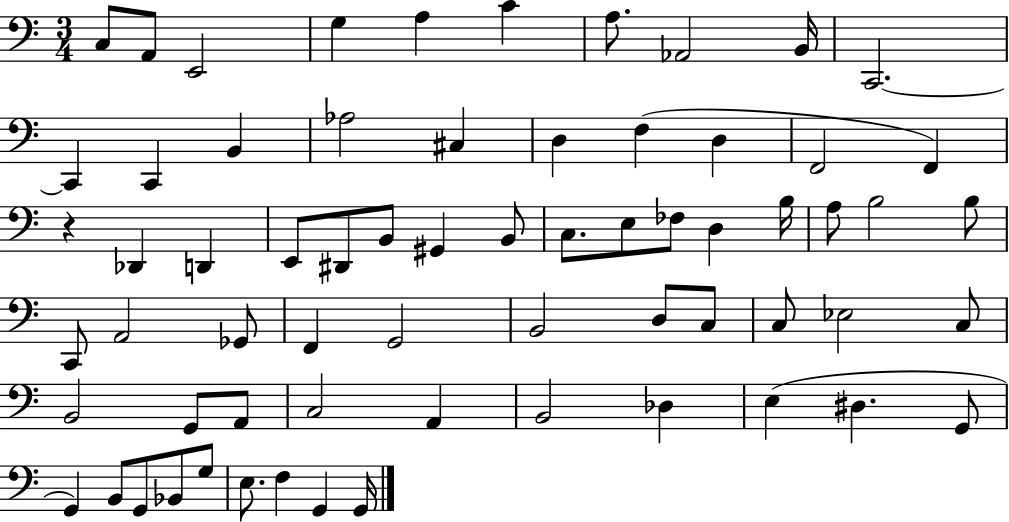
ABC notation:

X:1
T:
M:3/4
L:1/8
K:C clef=bass
C, A,, E,,4 | G,2 A,2 C2 | A,3/2 _A,,4 B,,/2 | C,,6- |
C,,2 C,,2 B,,2 | _A,4 ^C,2 | D,2 (F,2 D,2 | F,,4 F,,2) |
z2 _D,,2 =D,,2 | E,, ^D,, B,, ^G,,2 B,, | C,3/2 E, _F, D,2 B,/2 | A, B,4 B, |
C,, A,,4 _G,, | F,,2 G,,4 | B,,4 D, C, | C, _E,4 C, |
B,,4 G,, A,, | C,4 A,,2 | B,,4 _D,2 | (E,2 ^D,3 G,, |
G,,2) B,, G,, _B,, G, | E,3/2 F,2 G,,2 G,,/2 |]